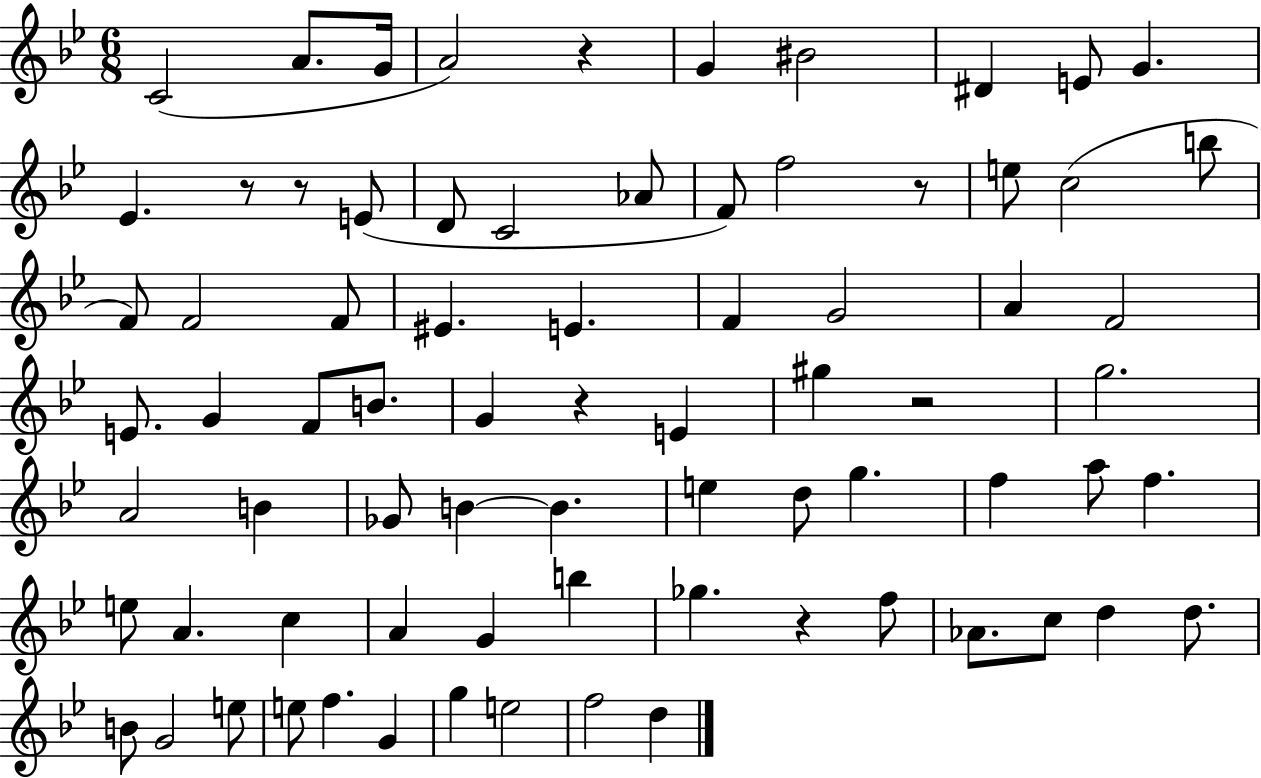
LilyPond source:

{
  \clef treble
  \numericTimeSignature
  \time 6/8
  \key bes \major
  c'2( a'8. g'16 | a'2) r4 | g'4 bis'2 | dis'4 e'8 g'4. | \break ees'4. r8 r8 e'8( | d'8 c'2 aes'8 | f'8) f''2 r8 | e''8 c''2( b''8 | \break f'8) f'2 f'8 | eis'4. e'4. | f'4 g'2 | a'4 f'2 | \break e'8. g'4 f'8 b'8. | g'4 r4 e'4 | gis''4 r2 | g''2. | \break a'2 b'4 | ges'8 b'4~ b'4. | e''4 d''8 g''4. | f''4 a''8 f''4. | \break e''8 a'4. c''4 | a'4 g'4 b''4 | ges''4. r4 f''8 | aes'8. c''8 d''4 d''8. | \break b'8 g'2 e''8 | e''8 f''4. g'4 | g''4 e''2 | f''2 d''4 | \break \bar "|."
}